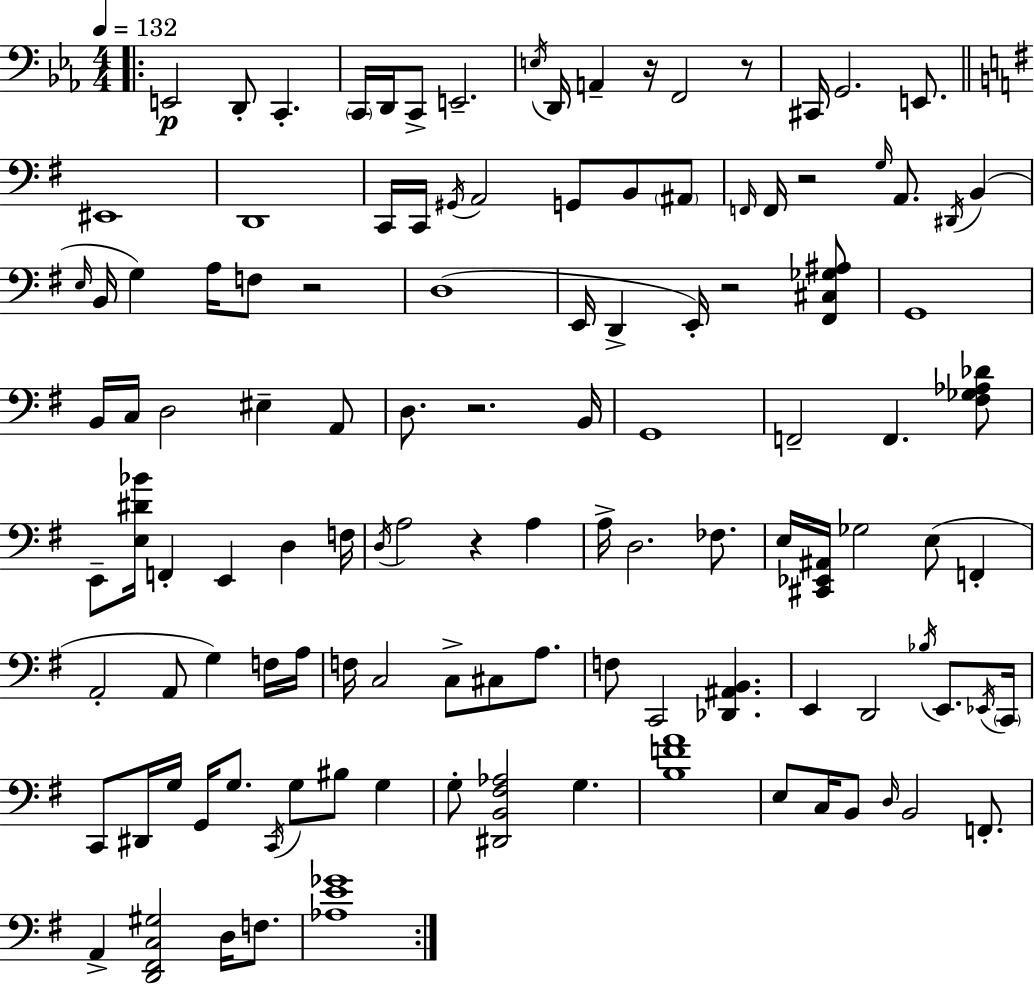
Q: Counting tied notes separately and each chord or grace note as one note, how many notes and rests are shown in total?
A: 118